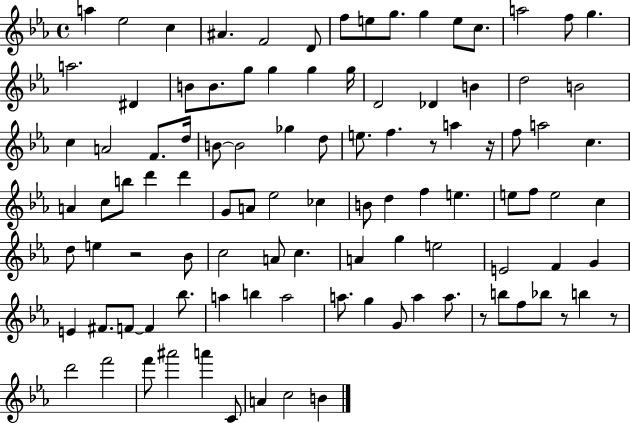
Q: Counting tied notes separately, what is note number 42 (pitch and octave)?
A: C5